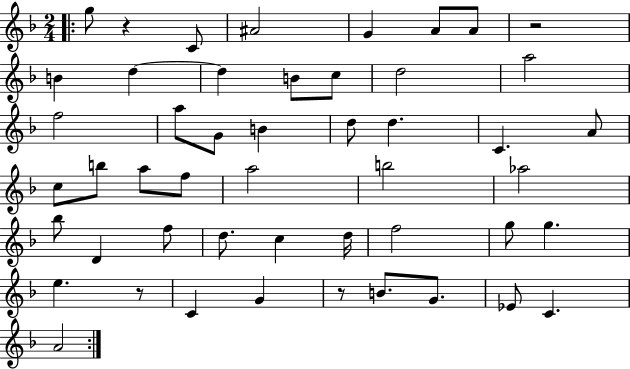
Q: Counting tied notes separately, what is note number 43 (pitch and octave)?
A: Eb4